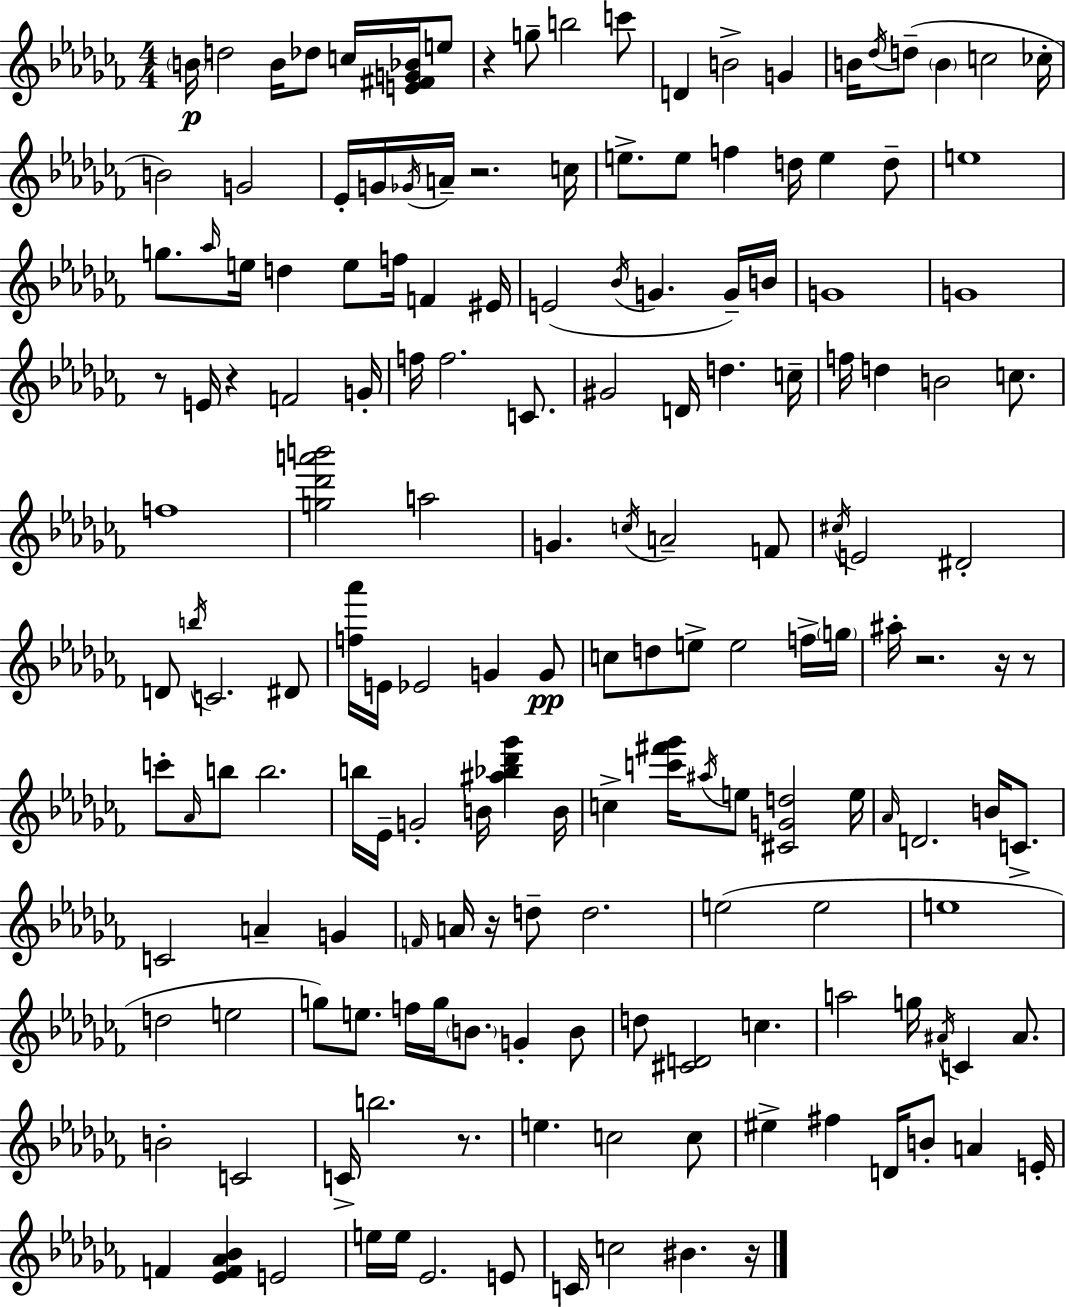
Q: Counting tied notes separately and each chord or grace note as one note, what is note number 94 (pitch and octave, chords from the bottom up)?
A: Eb4